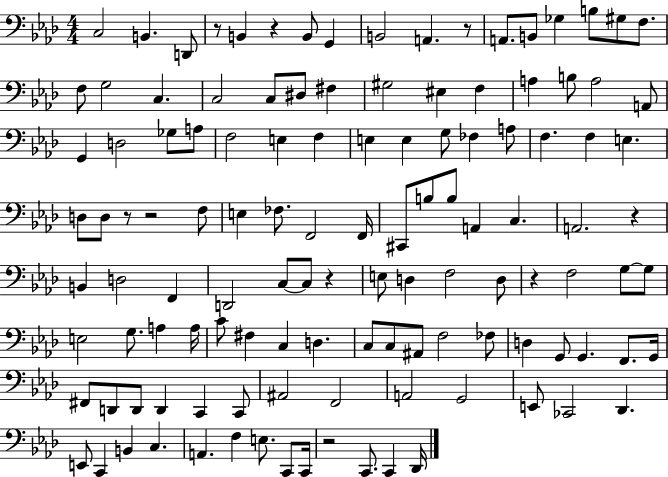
C3/h B2/q. D2/e R/e B2/q R/q B2/e G2/q B2/h A2/q. R/e A2/e. B2/e Gb3/q B3/e G#3/e F3/e. F3/e G3/h C3/q. C3/h C3/e D#3/e F#3/q G#3/h E#3/q F3/q A3/q B3/e A3/h A2/e G2/q D3/h Gb3/e A3/e F3/h E3/q F3/q E3/q E3/q G3/e Fb3/q A3/e F3/q. F3/q E3/q. D3/e D3/e R/e R/h F3/e E3/q Fb3/e. F2/h F2/s C#2/e B3/e B3/e A2/q C3/q. A2/h. R/q B2/q D3/h F2/q D2/h C3/e C3/e R/q E3/e D3/q F3/h D3/e R/q F3/h G3/e G3/e E3/h G3/e. A3/q A3/s C4/e F#3/q C3/q D3/q. C3/e C3/e A#2/e F3/h Fb3/e D3/q G2/e G2/q. F2/e. G2/s F#2/e D2/e D2/e D2/q C2/q C2/e A#2/h F2/h A2/h G2/h E2/e Cb2/h Db2/q. E2/e C2/q B2/q C3/q. A2/q. F3/q E3/e. C2/e C2/s R/h C2/e. C2/q Db2/s